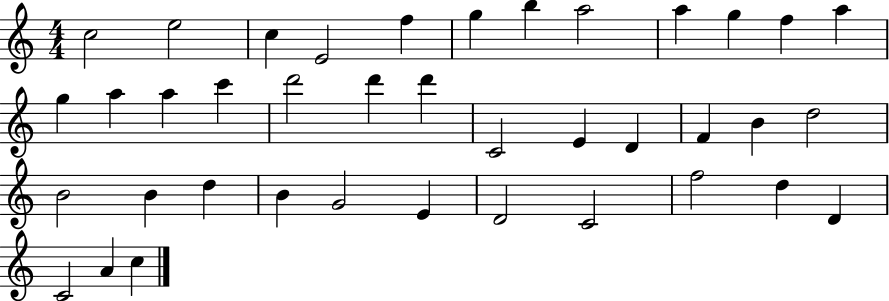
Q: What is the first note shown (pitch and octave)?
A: C5